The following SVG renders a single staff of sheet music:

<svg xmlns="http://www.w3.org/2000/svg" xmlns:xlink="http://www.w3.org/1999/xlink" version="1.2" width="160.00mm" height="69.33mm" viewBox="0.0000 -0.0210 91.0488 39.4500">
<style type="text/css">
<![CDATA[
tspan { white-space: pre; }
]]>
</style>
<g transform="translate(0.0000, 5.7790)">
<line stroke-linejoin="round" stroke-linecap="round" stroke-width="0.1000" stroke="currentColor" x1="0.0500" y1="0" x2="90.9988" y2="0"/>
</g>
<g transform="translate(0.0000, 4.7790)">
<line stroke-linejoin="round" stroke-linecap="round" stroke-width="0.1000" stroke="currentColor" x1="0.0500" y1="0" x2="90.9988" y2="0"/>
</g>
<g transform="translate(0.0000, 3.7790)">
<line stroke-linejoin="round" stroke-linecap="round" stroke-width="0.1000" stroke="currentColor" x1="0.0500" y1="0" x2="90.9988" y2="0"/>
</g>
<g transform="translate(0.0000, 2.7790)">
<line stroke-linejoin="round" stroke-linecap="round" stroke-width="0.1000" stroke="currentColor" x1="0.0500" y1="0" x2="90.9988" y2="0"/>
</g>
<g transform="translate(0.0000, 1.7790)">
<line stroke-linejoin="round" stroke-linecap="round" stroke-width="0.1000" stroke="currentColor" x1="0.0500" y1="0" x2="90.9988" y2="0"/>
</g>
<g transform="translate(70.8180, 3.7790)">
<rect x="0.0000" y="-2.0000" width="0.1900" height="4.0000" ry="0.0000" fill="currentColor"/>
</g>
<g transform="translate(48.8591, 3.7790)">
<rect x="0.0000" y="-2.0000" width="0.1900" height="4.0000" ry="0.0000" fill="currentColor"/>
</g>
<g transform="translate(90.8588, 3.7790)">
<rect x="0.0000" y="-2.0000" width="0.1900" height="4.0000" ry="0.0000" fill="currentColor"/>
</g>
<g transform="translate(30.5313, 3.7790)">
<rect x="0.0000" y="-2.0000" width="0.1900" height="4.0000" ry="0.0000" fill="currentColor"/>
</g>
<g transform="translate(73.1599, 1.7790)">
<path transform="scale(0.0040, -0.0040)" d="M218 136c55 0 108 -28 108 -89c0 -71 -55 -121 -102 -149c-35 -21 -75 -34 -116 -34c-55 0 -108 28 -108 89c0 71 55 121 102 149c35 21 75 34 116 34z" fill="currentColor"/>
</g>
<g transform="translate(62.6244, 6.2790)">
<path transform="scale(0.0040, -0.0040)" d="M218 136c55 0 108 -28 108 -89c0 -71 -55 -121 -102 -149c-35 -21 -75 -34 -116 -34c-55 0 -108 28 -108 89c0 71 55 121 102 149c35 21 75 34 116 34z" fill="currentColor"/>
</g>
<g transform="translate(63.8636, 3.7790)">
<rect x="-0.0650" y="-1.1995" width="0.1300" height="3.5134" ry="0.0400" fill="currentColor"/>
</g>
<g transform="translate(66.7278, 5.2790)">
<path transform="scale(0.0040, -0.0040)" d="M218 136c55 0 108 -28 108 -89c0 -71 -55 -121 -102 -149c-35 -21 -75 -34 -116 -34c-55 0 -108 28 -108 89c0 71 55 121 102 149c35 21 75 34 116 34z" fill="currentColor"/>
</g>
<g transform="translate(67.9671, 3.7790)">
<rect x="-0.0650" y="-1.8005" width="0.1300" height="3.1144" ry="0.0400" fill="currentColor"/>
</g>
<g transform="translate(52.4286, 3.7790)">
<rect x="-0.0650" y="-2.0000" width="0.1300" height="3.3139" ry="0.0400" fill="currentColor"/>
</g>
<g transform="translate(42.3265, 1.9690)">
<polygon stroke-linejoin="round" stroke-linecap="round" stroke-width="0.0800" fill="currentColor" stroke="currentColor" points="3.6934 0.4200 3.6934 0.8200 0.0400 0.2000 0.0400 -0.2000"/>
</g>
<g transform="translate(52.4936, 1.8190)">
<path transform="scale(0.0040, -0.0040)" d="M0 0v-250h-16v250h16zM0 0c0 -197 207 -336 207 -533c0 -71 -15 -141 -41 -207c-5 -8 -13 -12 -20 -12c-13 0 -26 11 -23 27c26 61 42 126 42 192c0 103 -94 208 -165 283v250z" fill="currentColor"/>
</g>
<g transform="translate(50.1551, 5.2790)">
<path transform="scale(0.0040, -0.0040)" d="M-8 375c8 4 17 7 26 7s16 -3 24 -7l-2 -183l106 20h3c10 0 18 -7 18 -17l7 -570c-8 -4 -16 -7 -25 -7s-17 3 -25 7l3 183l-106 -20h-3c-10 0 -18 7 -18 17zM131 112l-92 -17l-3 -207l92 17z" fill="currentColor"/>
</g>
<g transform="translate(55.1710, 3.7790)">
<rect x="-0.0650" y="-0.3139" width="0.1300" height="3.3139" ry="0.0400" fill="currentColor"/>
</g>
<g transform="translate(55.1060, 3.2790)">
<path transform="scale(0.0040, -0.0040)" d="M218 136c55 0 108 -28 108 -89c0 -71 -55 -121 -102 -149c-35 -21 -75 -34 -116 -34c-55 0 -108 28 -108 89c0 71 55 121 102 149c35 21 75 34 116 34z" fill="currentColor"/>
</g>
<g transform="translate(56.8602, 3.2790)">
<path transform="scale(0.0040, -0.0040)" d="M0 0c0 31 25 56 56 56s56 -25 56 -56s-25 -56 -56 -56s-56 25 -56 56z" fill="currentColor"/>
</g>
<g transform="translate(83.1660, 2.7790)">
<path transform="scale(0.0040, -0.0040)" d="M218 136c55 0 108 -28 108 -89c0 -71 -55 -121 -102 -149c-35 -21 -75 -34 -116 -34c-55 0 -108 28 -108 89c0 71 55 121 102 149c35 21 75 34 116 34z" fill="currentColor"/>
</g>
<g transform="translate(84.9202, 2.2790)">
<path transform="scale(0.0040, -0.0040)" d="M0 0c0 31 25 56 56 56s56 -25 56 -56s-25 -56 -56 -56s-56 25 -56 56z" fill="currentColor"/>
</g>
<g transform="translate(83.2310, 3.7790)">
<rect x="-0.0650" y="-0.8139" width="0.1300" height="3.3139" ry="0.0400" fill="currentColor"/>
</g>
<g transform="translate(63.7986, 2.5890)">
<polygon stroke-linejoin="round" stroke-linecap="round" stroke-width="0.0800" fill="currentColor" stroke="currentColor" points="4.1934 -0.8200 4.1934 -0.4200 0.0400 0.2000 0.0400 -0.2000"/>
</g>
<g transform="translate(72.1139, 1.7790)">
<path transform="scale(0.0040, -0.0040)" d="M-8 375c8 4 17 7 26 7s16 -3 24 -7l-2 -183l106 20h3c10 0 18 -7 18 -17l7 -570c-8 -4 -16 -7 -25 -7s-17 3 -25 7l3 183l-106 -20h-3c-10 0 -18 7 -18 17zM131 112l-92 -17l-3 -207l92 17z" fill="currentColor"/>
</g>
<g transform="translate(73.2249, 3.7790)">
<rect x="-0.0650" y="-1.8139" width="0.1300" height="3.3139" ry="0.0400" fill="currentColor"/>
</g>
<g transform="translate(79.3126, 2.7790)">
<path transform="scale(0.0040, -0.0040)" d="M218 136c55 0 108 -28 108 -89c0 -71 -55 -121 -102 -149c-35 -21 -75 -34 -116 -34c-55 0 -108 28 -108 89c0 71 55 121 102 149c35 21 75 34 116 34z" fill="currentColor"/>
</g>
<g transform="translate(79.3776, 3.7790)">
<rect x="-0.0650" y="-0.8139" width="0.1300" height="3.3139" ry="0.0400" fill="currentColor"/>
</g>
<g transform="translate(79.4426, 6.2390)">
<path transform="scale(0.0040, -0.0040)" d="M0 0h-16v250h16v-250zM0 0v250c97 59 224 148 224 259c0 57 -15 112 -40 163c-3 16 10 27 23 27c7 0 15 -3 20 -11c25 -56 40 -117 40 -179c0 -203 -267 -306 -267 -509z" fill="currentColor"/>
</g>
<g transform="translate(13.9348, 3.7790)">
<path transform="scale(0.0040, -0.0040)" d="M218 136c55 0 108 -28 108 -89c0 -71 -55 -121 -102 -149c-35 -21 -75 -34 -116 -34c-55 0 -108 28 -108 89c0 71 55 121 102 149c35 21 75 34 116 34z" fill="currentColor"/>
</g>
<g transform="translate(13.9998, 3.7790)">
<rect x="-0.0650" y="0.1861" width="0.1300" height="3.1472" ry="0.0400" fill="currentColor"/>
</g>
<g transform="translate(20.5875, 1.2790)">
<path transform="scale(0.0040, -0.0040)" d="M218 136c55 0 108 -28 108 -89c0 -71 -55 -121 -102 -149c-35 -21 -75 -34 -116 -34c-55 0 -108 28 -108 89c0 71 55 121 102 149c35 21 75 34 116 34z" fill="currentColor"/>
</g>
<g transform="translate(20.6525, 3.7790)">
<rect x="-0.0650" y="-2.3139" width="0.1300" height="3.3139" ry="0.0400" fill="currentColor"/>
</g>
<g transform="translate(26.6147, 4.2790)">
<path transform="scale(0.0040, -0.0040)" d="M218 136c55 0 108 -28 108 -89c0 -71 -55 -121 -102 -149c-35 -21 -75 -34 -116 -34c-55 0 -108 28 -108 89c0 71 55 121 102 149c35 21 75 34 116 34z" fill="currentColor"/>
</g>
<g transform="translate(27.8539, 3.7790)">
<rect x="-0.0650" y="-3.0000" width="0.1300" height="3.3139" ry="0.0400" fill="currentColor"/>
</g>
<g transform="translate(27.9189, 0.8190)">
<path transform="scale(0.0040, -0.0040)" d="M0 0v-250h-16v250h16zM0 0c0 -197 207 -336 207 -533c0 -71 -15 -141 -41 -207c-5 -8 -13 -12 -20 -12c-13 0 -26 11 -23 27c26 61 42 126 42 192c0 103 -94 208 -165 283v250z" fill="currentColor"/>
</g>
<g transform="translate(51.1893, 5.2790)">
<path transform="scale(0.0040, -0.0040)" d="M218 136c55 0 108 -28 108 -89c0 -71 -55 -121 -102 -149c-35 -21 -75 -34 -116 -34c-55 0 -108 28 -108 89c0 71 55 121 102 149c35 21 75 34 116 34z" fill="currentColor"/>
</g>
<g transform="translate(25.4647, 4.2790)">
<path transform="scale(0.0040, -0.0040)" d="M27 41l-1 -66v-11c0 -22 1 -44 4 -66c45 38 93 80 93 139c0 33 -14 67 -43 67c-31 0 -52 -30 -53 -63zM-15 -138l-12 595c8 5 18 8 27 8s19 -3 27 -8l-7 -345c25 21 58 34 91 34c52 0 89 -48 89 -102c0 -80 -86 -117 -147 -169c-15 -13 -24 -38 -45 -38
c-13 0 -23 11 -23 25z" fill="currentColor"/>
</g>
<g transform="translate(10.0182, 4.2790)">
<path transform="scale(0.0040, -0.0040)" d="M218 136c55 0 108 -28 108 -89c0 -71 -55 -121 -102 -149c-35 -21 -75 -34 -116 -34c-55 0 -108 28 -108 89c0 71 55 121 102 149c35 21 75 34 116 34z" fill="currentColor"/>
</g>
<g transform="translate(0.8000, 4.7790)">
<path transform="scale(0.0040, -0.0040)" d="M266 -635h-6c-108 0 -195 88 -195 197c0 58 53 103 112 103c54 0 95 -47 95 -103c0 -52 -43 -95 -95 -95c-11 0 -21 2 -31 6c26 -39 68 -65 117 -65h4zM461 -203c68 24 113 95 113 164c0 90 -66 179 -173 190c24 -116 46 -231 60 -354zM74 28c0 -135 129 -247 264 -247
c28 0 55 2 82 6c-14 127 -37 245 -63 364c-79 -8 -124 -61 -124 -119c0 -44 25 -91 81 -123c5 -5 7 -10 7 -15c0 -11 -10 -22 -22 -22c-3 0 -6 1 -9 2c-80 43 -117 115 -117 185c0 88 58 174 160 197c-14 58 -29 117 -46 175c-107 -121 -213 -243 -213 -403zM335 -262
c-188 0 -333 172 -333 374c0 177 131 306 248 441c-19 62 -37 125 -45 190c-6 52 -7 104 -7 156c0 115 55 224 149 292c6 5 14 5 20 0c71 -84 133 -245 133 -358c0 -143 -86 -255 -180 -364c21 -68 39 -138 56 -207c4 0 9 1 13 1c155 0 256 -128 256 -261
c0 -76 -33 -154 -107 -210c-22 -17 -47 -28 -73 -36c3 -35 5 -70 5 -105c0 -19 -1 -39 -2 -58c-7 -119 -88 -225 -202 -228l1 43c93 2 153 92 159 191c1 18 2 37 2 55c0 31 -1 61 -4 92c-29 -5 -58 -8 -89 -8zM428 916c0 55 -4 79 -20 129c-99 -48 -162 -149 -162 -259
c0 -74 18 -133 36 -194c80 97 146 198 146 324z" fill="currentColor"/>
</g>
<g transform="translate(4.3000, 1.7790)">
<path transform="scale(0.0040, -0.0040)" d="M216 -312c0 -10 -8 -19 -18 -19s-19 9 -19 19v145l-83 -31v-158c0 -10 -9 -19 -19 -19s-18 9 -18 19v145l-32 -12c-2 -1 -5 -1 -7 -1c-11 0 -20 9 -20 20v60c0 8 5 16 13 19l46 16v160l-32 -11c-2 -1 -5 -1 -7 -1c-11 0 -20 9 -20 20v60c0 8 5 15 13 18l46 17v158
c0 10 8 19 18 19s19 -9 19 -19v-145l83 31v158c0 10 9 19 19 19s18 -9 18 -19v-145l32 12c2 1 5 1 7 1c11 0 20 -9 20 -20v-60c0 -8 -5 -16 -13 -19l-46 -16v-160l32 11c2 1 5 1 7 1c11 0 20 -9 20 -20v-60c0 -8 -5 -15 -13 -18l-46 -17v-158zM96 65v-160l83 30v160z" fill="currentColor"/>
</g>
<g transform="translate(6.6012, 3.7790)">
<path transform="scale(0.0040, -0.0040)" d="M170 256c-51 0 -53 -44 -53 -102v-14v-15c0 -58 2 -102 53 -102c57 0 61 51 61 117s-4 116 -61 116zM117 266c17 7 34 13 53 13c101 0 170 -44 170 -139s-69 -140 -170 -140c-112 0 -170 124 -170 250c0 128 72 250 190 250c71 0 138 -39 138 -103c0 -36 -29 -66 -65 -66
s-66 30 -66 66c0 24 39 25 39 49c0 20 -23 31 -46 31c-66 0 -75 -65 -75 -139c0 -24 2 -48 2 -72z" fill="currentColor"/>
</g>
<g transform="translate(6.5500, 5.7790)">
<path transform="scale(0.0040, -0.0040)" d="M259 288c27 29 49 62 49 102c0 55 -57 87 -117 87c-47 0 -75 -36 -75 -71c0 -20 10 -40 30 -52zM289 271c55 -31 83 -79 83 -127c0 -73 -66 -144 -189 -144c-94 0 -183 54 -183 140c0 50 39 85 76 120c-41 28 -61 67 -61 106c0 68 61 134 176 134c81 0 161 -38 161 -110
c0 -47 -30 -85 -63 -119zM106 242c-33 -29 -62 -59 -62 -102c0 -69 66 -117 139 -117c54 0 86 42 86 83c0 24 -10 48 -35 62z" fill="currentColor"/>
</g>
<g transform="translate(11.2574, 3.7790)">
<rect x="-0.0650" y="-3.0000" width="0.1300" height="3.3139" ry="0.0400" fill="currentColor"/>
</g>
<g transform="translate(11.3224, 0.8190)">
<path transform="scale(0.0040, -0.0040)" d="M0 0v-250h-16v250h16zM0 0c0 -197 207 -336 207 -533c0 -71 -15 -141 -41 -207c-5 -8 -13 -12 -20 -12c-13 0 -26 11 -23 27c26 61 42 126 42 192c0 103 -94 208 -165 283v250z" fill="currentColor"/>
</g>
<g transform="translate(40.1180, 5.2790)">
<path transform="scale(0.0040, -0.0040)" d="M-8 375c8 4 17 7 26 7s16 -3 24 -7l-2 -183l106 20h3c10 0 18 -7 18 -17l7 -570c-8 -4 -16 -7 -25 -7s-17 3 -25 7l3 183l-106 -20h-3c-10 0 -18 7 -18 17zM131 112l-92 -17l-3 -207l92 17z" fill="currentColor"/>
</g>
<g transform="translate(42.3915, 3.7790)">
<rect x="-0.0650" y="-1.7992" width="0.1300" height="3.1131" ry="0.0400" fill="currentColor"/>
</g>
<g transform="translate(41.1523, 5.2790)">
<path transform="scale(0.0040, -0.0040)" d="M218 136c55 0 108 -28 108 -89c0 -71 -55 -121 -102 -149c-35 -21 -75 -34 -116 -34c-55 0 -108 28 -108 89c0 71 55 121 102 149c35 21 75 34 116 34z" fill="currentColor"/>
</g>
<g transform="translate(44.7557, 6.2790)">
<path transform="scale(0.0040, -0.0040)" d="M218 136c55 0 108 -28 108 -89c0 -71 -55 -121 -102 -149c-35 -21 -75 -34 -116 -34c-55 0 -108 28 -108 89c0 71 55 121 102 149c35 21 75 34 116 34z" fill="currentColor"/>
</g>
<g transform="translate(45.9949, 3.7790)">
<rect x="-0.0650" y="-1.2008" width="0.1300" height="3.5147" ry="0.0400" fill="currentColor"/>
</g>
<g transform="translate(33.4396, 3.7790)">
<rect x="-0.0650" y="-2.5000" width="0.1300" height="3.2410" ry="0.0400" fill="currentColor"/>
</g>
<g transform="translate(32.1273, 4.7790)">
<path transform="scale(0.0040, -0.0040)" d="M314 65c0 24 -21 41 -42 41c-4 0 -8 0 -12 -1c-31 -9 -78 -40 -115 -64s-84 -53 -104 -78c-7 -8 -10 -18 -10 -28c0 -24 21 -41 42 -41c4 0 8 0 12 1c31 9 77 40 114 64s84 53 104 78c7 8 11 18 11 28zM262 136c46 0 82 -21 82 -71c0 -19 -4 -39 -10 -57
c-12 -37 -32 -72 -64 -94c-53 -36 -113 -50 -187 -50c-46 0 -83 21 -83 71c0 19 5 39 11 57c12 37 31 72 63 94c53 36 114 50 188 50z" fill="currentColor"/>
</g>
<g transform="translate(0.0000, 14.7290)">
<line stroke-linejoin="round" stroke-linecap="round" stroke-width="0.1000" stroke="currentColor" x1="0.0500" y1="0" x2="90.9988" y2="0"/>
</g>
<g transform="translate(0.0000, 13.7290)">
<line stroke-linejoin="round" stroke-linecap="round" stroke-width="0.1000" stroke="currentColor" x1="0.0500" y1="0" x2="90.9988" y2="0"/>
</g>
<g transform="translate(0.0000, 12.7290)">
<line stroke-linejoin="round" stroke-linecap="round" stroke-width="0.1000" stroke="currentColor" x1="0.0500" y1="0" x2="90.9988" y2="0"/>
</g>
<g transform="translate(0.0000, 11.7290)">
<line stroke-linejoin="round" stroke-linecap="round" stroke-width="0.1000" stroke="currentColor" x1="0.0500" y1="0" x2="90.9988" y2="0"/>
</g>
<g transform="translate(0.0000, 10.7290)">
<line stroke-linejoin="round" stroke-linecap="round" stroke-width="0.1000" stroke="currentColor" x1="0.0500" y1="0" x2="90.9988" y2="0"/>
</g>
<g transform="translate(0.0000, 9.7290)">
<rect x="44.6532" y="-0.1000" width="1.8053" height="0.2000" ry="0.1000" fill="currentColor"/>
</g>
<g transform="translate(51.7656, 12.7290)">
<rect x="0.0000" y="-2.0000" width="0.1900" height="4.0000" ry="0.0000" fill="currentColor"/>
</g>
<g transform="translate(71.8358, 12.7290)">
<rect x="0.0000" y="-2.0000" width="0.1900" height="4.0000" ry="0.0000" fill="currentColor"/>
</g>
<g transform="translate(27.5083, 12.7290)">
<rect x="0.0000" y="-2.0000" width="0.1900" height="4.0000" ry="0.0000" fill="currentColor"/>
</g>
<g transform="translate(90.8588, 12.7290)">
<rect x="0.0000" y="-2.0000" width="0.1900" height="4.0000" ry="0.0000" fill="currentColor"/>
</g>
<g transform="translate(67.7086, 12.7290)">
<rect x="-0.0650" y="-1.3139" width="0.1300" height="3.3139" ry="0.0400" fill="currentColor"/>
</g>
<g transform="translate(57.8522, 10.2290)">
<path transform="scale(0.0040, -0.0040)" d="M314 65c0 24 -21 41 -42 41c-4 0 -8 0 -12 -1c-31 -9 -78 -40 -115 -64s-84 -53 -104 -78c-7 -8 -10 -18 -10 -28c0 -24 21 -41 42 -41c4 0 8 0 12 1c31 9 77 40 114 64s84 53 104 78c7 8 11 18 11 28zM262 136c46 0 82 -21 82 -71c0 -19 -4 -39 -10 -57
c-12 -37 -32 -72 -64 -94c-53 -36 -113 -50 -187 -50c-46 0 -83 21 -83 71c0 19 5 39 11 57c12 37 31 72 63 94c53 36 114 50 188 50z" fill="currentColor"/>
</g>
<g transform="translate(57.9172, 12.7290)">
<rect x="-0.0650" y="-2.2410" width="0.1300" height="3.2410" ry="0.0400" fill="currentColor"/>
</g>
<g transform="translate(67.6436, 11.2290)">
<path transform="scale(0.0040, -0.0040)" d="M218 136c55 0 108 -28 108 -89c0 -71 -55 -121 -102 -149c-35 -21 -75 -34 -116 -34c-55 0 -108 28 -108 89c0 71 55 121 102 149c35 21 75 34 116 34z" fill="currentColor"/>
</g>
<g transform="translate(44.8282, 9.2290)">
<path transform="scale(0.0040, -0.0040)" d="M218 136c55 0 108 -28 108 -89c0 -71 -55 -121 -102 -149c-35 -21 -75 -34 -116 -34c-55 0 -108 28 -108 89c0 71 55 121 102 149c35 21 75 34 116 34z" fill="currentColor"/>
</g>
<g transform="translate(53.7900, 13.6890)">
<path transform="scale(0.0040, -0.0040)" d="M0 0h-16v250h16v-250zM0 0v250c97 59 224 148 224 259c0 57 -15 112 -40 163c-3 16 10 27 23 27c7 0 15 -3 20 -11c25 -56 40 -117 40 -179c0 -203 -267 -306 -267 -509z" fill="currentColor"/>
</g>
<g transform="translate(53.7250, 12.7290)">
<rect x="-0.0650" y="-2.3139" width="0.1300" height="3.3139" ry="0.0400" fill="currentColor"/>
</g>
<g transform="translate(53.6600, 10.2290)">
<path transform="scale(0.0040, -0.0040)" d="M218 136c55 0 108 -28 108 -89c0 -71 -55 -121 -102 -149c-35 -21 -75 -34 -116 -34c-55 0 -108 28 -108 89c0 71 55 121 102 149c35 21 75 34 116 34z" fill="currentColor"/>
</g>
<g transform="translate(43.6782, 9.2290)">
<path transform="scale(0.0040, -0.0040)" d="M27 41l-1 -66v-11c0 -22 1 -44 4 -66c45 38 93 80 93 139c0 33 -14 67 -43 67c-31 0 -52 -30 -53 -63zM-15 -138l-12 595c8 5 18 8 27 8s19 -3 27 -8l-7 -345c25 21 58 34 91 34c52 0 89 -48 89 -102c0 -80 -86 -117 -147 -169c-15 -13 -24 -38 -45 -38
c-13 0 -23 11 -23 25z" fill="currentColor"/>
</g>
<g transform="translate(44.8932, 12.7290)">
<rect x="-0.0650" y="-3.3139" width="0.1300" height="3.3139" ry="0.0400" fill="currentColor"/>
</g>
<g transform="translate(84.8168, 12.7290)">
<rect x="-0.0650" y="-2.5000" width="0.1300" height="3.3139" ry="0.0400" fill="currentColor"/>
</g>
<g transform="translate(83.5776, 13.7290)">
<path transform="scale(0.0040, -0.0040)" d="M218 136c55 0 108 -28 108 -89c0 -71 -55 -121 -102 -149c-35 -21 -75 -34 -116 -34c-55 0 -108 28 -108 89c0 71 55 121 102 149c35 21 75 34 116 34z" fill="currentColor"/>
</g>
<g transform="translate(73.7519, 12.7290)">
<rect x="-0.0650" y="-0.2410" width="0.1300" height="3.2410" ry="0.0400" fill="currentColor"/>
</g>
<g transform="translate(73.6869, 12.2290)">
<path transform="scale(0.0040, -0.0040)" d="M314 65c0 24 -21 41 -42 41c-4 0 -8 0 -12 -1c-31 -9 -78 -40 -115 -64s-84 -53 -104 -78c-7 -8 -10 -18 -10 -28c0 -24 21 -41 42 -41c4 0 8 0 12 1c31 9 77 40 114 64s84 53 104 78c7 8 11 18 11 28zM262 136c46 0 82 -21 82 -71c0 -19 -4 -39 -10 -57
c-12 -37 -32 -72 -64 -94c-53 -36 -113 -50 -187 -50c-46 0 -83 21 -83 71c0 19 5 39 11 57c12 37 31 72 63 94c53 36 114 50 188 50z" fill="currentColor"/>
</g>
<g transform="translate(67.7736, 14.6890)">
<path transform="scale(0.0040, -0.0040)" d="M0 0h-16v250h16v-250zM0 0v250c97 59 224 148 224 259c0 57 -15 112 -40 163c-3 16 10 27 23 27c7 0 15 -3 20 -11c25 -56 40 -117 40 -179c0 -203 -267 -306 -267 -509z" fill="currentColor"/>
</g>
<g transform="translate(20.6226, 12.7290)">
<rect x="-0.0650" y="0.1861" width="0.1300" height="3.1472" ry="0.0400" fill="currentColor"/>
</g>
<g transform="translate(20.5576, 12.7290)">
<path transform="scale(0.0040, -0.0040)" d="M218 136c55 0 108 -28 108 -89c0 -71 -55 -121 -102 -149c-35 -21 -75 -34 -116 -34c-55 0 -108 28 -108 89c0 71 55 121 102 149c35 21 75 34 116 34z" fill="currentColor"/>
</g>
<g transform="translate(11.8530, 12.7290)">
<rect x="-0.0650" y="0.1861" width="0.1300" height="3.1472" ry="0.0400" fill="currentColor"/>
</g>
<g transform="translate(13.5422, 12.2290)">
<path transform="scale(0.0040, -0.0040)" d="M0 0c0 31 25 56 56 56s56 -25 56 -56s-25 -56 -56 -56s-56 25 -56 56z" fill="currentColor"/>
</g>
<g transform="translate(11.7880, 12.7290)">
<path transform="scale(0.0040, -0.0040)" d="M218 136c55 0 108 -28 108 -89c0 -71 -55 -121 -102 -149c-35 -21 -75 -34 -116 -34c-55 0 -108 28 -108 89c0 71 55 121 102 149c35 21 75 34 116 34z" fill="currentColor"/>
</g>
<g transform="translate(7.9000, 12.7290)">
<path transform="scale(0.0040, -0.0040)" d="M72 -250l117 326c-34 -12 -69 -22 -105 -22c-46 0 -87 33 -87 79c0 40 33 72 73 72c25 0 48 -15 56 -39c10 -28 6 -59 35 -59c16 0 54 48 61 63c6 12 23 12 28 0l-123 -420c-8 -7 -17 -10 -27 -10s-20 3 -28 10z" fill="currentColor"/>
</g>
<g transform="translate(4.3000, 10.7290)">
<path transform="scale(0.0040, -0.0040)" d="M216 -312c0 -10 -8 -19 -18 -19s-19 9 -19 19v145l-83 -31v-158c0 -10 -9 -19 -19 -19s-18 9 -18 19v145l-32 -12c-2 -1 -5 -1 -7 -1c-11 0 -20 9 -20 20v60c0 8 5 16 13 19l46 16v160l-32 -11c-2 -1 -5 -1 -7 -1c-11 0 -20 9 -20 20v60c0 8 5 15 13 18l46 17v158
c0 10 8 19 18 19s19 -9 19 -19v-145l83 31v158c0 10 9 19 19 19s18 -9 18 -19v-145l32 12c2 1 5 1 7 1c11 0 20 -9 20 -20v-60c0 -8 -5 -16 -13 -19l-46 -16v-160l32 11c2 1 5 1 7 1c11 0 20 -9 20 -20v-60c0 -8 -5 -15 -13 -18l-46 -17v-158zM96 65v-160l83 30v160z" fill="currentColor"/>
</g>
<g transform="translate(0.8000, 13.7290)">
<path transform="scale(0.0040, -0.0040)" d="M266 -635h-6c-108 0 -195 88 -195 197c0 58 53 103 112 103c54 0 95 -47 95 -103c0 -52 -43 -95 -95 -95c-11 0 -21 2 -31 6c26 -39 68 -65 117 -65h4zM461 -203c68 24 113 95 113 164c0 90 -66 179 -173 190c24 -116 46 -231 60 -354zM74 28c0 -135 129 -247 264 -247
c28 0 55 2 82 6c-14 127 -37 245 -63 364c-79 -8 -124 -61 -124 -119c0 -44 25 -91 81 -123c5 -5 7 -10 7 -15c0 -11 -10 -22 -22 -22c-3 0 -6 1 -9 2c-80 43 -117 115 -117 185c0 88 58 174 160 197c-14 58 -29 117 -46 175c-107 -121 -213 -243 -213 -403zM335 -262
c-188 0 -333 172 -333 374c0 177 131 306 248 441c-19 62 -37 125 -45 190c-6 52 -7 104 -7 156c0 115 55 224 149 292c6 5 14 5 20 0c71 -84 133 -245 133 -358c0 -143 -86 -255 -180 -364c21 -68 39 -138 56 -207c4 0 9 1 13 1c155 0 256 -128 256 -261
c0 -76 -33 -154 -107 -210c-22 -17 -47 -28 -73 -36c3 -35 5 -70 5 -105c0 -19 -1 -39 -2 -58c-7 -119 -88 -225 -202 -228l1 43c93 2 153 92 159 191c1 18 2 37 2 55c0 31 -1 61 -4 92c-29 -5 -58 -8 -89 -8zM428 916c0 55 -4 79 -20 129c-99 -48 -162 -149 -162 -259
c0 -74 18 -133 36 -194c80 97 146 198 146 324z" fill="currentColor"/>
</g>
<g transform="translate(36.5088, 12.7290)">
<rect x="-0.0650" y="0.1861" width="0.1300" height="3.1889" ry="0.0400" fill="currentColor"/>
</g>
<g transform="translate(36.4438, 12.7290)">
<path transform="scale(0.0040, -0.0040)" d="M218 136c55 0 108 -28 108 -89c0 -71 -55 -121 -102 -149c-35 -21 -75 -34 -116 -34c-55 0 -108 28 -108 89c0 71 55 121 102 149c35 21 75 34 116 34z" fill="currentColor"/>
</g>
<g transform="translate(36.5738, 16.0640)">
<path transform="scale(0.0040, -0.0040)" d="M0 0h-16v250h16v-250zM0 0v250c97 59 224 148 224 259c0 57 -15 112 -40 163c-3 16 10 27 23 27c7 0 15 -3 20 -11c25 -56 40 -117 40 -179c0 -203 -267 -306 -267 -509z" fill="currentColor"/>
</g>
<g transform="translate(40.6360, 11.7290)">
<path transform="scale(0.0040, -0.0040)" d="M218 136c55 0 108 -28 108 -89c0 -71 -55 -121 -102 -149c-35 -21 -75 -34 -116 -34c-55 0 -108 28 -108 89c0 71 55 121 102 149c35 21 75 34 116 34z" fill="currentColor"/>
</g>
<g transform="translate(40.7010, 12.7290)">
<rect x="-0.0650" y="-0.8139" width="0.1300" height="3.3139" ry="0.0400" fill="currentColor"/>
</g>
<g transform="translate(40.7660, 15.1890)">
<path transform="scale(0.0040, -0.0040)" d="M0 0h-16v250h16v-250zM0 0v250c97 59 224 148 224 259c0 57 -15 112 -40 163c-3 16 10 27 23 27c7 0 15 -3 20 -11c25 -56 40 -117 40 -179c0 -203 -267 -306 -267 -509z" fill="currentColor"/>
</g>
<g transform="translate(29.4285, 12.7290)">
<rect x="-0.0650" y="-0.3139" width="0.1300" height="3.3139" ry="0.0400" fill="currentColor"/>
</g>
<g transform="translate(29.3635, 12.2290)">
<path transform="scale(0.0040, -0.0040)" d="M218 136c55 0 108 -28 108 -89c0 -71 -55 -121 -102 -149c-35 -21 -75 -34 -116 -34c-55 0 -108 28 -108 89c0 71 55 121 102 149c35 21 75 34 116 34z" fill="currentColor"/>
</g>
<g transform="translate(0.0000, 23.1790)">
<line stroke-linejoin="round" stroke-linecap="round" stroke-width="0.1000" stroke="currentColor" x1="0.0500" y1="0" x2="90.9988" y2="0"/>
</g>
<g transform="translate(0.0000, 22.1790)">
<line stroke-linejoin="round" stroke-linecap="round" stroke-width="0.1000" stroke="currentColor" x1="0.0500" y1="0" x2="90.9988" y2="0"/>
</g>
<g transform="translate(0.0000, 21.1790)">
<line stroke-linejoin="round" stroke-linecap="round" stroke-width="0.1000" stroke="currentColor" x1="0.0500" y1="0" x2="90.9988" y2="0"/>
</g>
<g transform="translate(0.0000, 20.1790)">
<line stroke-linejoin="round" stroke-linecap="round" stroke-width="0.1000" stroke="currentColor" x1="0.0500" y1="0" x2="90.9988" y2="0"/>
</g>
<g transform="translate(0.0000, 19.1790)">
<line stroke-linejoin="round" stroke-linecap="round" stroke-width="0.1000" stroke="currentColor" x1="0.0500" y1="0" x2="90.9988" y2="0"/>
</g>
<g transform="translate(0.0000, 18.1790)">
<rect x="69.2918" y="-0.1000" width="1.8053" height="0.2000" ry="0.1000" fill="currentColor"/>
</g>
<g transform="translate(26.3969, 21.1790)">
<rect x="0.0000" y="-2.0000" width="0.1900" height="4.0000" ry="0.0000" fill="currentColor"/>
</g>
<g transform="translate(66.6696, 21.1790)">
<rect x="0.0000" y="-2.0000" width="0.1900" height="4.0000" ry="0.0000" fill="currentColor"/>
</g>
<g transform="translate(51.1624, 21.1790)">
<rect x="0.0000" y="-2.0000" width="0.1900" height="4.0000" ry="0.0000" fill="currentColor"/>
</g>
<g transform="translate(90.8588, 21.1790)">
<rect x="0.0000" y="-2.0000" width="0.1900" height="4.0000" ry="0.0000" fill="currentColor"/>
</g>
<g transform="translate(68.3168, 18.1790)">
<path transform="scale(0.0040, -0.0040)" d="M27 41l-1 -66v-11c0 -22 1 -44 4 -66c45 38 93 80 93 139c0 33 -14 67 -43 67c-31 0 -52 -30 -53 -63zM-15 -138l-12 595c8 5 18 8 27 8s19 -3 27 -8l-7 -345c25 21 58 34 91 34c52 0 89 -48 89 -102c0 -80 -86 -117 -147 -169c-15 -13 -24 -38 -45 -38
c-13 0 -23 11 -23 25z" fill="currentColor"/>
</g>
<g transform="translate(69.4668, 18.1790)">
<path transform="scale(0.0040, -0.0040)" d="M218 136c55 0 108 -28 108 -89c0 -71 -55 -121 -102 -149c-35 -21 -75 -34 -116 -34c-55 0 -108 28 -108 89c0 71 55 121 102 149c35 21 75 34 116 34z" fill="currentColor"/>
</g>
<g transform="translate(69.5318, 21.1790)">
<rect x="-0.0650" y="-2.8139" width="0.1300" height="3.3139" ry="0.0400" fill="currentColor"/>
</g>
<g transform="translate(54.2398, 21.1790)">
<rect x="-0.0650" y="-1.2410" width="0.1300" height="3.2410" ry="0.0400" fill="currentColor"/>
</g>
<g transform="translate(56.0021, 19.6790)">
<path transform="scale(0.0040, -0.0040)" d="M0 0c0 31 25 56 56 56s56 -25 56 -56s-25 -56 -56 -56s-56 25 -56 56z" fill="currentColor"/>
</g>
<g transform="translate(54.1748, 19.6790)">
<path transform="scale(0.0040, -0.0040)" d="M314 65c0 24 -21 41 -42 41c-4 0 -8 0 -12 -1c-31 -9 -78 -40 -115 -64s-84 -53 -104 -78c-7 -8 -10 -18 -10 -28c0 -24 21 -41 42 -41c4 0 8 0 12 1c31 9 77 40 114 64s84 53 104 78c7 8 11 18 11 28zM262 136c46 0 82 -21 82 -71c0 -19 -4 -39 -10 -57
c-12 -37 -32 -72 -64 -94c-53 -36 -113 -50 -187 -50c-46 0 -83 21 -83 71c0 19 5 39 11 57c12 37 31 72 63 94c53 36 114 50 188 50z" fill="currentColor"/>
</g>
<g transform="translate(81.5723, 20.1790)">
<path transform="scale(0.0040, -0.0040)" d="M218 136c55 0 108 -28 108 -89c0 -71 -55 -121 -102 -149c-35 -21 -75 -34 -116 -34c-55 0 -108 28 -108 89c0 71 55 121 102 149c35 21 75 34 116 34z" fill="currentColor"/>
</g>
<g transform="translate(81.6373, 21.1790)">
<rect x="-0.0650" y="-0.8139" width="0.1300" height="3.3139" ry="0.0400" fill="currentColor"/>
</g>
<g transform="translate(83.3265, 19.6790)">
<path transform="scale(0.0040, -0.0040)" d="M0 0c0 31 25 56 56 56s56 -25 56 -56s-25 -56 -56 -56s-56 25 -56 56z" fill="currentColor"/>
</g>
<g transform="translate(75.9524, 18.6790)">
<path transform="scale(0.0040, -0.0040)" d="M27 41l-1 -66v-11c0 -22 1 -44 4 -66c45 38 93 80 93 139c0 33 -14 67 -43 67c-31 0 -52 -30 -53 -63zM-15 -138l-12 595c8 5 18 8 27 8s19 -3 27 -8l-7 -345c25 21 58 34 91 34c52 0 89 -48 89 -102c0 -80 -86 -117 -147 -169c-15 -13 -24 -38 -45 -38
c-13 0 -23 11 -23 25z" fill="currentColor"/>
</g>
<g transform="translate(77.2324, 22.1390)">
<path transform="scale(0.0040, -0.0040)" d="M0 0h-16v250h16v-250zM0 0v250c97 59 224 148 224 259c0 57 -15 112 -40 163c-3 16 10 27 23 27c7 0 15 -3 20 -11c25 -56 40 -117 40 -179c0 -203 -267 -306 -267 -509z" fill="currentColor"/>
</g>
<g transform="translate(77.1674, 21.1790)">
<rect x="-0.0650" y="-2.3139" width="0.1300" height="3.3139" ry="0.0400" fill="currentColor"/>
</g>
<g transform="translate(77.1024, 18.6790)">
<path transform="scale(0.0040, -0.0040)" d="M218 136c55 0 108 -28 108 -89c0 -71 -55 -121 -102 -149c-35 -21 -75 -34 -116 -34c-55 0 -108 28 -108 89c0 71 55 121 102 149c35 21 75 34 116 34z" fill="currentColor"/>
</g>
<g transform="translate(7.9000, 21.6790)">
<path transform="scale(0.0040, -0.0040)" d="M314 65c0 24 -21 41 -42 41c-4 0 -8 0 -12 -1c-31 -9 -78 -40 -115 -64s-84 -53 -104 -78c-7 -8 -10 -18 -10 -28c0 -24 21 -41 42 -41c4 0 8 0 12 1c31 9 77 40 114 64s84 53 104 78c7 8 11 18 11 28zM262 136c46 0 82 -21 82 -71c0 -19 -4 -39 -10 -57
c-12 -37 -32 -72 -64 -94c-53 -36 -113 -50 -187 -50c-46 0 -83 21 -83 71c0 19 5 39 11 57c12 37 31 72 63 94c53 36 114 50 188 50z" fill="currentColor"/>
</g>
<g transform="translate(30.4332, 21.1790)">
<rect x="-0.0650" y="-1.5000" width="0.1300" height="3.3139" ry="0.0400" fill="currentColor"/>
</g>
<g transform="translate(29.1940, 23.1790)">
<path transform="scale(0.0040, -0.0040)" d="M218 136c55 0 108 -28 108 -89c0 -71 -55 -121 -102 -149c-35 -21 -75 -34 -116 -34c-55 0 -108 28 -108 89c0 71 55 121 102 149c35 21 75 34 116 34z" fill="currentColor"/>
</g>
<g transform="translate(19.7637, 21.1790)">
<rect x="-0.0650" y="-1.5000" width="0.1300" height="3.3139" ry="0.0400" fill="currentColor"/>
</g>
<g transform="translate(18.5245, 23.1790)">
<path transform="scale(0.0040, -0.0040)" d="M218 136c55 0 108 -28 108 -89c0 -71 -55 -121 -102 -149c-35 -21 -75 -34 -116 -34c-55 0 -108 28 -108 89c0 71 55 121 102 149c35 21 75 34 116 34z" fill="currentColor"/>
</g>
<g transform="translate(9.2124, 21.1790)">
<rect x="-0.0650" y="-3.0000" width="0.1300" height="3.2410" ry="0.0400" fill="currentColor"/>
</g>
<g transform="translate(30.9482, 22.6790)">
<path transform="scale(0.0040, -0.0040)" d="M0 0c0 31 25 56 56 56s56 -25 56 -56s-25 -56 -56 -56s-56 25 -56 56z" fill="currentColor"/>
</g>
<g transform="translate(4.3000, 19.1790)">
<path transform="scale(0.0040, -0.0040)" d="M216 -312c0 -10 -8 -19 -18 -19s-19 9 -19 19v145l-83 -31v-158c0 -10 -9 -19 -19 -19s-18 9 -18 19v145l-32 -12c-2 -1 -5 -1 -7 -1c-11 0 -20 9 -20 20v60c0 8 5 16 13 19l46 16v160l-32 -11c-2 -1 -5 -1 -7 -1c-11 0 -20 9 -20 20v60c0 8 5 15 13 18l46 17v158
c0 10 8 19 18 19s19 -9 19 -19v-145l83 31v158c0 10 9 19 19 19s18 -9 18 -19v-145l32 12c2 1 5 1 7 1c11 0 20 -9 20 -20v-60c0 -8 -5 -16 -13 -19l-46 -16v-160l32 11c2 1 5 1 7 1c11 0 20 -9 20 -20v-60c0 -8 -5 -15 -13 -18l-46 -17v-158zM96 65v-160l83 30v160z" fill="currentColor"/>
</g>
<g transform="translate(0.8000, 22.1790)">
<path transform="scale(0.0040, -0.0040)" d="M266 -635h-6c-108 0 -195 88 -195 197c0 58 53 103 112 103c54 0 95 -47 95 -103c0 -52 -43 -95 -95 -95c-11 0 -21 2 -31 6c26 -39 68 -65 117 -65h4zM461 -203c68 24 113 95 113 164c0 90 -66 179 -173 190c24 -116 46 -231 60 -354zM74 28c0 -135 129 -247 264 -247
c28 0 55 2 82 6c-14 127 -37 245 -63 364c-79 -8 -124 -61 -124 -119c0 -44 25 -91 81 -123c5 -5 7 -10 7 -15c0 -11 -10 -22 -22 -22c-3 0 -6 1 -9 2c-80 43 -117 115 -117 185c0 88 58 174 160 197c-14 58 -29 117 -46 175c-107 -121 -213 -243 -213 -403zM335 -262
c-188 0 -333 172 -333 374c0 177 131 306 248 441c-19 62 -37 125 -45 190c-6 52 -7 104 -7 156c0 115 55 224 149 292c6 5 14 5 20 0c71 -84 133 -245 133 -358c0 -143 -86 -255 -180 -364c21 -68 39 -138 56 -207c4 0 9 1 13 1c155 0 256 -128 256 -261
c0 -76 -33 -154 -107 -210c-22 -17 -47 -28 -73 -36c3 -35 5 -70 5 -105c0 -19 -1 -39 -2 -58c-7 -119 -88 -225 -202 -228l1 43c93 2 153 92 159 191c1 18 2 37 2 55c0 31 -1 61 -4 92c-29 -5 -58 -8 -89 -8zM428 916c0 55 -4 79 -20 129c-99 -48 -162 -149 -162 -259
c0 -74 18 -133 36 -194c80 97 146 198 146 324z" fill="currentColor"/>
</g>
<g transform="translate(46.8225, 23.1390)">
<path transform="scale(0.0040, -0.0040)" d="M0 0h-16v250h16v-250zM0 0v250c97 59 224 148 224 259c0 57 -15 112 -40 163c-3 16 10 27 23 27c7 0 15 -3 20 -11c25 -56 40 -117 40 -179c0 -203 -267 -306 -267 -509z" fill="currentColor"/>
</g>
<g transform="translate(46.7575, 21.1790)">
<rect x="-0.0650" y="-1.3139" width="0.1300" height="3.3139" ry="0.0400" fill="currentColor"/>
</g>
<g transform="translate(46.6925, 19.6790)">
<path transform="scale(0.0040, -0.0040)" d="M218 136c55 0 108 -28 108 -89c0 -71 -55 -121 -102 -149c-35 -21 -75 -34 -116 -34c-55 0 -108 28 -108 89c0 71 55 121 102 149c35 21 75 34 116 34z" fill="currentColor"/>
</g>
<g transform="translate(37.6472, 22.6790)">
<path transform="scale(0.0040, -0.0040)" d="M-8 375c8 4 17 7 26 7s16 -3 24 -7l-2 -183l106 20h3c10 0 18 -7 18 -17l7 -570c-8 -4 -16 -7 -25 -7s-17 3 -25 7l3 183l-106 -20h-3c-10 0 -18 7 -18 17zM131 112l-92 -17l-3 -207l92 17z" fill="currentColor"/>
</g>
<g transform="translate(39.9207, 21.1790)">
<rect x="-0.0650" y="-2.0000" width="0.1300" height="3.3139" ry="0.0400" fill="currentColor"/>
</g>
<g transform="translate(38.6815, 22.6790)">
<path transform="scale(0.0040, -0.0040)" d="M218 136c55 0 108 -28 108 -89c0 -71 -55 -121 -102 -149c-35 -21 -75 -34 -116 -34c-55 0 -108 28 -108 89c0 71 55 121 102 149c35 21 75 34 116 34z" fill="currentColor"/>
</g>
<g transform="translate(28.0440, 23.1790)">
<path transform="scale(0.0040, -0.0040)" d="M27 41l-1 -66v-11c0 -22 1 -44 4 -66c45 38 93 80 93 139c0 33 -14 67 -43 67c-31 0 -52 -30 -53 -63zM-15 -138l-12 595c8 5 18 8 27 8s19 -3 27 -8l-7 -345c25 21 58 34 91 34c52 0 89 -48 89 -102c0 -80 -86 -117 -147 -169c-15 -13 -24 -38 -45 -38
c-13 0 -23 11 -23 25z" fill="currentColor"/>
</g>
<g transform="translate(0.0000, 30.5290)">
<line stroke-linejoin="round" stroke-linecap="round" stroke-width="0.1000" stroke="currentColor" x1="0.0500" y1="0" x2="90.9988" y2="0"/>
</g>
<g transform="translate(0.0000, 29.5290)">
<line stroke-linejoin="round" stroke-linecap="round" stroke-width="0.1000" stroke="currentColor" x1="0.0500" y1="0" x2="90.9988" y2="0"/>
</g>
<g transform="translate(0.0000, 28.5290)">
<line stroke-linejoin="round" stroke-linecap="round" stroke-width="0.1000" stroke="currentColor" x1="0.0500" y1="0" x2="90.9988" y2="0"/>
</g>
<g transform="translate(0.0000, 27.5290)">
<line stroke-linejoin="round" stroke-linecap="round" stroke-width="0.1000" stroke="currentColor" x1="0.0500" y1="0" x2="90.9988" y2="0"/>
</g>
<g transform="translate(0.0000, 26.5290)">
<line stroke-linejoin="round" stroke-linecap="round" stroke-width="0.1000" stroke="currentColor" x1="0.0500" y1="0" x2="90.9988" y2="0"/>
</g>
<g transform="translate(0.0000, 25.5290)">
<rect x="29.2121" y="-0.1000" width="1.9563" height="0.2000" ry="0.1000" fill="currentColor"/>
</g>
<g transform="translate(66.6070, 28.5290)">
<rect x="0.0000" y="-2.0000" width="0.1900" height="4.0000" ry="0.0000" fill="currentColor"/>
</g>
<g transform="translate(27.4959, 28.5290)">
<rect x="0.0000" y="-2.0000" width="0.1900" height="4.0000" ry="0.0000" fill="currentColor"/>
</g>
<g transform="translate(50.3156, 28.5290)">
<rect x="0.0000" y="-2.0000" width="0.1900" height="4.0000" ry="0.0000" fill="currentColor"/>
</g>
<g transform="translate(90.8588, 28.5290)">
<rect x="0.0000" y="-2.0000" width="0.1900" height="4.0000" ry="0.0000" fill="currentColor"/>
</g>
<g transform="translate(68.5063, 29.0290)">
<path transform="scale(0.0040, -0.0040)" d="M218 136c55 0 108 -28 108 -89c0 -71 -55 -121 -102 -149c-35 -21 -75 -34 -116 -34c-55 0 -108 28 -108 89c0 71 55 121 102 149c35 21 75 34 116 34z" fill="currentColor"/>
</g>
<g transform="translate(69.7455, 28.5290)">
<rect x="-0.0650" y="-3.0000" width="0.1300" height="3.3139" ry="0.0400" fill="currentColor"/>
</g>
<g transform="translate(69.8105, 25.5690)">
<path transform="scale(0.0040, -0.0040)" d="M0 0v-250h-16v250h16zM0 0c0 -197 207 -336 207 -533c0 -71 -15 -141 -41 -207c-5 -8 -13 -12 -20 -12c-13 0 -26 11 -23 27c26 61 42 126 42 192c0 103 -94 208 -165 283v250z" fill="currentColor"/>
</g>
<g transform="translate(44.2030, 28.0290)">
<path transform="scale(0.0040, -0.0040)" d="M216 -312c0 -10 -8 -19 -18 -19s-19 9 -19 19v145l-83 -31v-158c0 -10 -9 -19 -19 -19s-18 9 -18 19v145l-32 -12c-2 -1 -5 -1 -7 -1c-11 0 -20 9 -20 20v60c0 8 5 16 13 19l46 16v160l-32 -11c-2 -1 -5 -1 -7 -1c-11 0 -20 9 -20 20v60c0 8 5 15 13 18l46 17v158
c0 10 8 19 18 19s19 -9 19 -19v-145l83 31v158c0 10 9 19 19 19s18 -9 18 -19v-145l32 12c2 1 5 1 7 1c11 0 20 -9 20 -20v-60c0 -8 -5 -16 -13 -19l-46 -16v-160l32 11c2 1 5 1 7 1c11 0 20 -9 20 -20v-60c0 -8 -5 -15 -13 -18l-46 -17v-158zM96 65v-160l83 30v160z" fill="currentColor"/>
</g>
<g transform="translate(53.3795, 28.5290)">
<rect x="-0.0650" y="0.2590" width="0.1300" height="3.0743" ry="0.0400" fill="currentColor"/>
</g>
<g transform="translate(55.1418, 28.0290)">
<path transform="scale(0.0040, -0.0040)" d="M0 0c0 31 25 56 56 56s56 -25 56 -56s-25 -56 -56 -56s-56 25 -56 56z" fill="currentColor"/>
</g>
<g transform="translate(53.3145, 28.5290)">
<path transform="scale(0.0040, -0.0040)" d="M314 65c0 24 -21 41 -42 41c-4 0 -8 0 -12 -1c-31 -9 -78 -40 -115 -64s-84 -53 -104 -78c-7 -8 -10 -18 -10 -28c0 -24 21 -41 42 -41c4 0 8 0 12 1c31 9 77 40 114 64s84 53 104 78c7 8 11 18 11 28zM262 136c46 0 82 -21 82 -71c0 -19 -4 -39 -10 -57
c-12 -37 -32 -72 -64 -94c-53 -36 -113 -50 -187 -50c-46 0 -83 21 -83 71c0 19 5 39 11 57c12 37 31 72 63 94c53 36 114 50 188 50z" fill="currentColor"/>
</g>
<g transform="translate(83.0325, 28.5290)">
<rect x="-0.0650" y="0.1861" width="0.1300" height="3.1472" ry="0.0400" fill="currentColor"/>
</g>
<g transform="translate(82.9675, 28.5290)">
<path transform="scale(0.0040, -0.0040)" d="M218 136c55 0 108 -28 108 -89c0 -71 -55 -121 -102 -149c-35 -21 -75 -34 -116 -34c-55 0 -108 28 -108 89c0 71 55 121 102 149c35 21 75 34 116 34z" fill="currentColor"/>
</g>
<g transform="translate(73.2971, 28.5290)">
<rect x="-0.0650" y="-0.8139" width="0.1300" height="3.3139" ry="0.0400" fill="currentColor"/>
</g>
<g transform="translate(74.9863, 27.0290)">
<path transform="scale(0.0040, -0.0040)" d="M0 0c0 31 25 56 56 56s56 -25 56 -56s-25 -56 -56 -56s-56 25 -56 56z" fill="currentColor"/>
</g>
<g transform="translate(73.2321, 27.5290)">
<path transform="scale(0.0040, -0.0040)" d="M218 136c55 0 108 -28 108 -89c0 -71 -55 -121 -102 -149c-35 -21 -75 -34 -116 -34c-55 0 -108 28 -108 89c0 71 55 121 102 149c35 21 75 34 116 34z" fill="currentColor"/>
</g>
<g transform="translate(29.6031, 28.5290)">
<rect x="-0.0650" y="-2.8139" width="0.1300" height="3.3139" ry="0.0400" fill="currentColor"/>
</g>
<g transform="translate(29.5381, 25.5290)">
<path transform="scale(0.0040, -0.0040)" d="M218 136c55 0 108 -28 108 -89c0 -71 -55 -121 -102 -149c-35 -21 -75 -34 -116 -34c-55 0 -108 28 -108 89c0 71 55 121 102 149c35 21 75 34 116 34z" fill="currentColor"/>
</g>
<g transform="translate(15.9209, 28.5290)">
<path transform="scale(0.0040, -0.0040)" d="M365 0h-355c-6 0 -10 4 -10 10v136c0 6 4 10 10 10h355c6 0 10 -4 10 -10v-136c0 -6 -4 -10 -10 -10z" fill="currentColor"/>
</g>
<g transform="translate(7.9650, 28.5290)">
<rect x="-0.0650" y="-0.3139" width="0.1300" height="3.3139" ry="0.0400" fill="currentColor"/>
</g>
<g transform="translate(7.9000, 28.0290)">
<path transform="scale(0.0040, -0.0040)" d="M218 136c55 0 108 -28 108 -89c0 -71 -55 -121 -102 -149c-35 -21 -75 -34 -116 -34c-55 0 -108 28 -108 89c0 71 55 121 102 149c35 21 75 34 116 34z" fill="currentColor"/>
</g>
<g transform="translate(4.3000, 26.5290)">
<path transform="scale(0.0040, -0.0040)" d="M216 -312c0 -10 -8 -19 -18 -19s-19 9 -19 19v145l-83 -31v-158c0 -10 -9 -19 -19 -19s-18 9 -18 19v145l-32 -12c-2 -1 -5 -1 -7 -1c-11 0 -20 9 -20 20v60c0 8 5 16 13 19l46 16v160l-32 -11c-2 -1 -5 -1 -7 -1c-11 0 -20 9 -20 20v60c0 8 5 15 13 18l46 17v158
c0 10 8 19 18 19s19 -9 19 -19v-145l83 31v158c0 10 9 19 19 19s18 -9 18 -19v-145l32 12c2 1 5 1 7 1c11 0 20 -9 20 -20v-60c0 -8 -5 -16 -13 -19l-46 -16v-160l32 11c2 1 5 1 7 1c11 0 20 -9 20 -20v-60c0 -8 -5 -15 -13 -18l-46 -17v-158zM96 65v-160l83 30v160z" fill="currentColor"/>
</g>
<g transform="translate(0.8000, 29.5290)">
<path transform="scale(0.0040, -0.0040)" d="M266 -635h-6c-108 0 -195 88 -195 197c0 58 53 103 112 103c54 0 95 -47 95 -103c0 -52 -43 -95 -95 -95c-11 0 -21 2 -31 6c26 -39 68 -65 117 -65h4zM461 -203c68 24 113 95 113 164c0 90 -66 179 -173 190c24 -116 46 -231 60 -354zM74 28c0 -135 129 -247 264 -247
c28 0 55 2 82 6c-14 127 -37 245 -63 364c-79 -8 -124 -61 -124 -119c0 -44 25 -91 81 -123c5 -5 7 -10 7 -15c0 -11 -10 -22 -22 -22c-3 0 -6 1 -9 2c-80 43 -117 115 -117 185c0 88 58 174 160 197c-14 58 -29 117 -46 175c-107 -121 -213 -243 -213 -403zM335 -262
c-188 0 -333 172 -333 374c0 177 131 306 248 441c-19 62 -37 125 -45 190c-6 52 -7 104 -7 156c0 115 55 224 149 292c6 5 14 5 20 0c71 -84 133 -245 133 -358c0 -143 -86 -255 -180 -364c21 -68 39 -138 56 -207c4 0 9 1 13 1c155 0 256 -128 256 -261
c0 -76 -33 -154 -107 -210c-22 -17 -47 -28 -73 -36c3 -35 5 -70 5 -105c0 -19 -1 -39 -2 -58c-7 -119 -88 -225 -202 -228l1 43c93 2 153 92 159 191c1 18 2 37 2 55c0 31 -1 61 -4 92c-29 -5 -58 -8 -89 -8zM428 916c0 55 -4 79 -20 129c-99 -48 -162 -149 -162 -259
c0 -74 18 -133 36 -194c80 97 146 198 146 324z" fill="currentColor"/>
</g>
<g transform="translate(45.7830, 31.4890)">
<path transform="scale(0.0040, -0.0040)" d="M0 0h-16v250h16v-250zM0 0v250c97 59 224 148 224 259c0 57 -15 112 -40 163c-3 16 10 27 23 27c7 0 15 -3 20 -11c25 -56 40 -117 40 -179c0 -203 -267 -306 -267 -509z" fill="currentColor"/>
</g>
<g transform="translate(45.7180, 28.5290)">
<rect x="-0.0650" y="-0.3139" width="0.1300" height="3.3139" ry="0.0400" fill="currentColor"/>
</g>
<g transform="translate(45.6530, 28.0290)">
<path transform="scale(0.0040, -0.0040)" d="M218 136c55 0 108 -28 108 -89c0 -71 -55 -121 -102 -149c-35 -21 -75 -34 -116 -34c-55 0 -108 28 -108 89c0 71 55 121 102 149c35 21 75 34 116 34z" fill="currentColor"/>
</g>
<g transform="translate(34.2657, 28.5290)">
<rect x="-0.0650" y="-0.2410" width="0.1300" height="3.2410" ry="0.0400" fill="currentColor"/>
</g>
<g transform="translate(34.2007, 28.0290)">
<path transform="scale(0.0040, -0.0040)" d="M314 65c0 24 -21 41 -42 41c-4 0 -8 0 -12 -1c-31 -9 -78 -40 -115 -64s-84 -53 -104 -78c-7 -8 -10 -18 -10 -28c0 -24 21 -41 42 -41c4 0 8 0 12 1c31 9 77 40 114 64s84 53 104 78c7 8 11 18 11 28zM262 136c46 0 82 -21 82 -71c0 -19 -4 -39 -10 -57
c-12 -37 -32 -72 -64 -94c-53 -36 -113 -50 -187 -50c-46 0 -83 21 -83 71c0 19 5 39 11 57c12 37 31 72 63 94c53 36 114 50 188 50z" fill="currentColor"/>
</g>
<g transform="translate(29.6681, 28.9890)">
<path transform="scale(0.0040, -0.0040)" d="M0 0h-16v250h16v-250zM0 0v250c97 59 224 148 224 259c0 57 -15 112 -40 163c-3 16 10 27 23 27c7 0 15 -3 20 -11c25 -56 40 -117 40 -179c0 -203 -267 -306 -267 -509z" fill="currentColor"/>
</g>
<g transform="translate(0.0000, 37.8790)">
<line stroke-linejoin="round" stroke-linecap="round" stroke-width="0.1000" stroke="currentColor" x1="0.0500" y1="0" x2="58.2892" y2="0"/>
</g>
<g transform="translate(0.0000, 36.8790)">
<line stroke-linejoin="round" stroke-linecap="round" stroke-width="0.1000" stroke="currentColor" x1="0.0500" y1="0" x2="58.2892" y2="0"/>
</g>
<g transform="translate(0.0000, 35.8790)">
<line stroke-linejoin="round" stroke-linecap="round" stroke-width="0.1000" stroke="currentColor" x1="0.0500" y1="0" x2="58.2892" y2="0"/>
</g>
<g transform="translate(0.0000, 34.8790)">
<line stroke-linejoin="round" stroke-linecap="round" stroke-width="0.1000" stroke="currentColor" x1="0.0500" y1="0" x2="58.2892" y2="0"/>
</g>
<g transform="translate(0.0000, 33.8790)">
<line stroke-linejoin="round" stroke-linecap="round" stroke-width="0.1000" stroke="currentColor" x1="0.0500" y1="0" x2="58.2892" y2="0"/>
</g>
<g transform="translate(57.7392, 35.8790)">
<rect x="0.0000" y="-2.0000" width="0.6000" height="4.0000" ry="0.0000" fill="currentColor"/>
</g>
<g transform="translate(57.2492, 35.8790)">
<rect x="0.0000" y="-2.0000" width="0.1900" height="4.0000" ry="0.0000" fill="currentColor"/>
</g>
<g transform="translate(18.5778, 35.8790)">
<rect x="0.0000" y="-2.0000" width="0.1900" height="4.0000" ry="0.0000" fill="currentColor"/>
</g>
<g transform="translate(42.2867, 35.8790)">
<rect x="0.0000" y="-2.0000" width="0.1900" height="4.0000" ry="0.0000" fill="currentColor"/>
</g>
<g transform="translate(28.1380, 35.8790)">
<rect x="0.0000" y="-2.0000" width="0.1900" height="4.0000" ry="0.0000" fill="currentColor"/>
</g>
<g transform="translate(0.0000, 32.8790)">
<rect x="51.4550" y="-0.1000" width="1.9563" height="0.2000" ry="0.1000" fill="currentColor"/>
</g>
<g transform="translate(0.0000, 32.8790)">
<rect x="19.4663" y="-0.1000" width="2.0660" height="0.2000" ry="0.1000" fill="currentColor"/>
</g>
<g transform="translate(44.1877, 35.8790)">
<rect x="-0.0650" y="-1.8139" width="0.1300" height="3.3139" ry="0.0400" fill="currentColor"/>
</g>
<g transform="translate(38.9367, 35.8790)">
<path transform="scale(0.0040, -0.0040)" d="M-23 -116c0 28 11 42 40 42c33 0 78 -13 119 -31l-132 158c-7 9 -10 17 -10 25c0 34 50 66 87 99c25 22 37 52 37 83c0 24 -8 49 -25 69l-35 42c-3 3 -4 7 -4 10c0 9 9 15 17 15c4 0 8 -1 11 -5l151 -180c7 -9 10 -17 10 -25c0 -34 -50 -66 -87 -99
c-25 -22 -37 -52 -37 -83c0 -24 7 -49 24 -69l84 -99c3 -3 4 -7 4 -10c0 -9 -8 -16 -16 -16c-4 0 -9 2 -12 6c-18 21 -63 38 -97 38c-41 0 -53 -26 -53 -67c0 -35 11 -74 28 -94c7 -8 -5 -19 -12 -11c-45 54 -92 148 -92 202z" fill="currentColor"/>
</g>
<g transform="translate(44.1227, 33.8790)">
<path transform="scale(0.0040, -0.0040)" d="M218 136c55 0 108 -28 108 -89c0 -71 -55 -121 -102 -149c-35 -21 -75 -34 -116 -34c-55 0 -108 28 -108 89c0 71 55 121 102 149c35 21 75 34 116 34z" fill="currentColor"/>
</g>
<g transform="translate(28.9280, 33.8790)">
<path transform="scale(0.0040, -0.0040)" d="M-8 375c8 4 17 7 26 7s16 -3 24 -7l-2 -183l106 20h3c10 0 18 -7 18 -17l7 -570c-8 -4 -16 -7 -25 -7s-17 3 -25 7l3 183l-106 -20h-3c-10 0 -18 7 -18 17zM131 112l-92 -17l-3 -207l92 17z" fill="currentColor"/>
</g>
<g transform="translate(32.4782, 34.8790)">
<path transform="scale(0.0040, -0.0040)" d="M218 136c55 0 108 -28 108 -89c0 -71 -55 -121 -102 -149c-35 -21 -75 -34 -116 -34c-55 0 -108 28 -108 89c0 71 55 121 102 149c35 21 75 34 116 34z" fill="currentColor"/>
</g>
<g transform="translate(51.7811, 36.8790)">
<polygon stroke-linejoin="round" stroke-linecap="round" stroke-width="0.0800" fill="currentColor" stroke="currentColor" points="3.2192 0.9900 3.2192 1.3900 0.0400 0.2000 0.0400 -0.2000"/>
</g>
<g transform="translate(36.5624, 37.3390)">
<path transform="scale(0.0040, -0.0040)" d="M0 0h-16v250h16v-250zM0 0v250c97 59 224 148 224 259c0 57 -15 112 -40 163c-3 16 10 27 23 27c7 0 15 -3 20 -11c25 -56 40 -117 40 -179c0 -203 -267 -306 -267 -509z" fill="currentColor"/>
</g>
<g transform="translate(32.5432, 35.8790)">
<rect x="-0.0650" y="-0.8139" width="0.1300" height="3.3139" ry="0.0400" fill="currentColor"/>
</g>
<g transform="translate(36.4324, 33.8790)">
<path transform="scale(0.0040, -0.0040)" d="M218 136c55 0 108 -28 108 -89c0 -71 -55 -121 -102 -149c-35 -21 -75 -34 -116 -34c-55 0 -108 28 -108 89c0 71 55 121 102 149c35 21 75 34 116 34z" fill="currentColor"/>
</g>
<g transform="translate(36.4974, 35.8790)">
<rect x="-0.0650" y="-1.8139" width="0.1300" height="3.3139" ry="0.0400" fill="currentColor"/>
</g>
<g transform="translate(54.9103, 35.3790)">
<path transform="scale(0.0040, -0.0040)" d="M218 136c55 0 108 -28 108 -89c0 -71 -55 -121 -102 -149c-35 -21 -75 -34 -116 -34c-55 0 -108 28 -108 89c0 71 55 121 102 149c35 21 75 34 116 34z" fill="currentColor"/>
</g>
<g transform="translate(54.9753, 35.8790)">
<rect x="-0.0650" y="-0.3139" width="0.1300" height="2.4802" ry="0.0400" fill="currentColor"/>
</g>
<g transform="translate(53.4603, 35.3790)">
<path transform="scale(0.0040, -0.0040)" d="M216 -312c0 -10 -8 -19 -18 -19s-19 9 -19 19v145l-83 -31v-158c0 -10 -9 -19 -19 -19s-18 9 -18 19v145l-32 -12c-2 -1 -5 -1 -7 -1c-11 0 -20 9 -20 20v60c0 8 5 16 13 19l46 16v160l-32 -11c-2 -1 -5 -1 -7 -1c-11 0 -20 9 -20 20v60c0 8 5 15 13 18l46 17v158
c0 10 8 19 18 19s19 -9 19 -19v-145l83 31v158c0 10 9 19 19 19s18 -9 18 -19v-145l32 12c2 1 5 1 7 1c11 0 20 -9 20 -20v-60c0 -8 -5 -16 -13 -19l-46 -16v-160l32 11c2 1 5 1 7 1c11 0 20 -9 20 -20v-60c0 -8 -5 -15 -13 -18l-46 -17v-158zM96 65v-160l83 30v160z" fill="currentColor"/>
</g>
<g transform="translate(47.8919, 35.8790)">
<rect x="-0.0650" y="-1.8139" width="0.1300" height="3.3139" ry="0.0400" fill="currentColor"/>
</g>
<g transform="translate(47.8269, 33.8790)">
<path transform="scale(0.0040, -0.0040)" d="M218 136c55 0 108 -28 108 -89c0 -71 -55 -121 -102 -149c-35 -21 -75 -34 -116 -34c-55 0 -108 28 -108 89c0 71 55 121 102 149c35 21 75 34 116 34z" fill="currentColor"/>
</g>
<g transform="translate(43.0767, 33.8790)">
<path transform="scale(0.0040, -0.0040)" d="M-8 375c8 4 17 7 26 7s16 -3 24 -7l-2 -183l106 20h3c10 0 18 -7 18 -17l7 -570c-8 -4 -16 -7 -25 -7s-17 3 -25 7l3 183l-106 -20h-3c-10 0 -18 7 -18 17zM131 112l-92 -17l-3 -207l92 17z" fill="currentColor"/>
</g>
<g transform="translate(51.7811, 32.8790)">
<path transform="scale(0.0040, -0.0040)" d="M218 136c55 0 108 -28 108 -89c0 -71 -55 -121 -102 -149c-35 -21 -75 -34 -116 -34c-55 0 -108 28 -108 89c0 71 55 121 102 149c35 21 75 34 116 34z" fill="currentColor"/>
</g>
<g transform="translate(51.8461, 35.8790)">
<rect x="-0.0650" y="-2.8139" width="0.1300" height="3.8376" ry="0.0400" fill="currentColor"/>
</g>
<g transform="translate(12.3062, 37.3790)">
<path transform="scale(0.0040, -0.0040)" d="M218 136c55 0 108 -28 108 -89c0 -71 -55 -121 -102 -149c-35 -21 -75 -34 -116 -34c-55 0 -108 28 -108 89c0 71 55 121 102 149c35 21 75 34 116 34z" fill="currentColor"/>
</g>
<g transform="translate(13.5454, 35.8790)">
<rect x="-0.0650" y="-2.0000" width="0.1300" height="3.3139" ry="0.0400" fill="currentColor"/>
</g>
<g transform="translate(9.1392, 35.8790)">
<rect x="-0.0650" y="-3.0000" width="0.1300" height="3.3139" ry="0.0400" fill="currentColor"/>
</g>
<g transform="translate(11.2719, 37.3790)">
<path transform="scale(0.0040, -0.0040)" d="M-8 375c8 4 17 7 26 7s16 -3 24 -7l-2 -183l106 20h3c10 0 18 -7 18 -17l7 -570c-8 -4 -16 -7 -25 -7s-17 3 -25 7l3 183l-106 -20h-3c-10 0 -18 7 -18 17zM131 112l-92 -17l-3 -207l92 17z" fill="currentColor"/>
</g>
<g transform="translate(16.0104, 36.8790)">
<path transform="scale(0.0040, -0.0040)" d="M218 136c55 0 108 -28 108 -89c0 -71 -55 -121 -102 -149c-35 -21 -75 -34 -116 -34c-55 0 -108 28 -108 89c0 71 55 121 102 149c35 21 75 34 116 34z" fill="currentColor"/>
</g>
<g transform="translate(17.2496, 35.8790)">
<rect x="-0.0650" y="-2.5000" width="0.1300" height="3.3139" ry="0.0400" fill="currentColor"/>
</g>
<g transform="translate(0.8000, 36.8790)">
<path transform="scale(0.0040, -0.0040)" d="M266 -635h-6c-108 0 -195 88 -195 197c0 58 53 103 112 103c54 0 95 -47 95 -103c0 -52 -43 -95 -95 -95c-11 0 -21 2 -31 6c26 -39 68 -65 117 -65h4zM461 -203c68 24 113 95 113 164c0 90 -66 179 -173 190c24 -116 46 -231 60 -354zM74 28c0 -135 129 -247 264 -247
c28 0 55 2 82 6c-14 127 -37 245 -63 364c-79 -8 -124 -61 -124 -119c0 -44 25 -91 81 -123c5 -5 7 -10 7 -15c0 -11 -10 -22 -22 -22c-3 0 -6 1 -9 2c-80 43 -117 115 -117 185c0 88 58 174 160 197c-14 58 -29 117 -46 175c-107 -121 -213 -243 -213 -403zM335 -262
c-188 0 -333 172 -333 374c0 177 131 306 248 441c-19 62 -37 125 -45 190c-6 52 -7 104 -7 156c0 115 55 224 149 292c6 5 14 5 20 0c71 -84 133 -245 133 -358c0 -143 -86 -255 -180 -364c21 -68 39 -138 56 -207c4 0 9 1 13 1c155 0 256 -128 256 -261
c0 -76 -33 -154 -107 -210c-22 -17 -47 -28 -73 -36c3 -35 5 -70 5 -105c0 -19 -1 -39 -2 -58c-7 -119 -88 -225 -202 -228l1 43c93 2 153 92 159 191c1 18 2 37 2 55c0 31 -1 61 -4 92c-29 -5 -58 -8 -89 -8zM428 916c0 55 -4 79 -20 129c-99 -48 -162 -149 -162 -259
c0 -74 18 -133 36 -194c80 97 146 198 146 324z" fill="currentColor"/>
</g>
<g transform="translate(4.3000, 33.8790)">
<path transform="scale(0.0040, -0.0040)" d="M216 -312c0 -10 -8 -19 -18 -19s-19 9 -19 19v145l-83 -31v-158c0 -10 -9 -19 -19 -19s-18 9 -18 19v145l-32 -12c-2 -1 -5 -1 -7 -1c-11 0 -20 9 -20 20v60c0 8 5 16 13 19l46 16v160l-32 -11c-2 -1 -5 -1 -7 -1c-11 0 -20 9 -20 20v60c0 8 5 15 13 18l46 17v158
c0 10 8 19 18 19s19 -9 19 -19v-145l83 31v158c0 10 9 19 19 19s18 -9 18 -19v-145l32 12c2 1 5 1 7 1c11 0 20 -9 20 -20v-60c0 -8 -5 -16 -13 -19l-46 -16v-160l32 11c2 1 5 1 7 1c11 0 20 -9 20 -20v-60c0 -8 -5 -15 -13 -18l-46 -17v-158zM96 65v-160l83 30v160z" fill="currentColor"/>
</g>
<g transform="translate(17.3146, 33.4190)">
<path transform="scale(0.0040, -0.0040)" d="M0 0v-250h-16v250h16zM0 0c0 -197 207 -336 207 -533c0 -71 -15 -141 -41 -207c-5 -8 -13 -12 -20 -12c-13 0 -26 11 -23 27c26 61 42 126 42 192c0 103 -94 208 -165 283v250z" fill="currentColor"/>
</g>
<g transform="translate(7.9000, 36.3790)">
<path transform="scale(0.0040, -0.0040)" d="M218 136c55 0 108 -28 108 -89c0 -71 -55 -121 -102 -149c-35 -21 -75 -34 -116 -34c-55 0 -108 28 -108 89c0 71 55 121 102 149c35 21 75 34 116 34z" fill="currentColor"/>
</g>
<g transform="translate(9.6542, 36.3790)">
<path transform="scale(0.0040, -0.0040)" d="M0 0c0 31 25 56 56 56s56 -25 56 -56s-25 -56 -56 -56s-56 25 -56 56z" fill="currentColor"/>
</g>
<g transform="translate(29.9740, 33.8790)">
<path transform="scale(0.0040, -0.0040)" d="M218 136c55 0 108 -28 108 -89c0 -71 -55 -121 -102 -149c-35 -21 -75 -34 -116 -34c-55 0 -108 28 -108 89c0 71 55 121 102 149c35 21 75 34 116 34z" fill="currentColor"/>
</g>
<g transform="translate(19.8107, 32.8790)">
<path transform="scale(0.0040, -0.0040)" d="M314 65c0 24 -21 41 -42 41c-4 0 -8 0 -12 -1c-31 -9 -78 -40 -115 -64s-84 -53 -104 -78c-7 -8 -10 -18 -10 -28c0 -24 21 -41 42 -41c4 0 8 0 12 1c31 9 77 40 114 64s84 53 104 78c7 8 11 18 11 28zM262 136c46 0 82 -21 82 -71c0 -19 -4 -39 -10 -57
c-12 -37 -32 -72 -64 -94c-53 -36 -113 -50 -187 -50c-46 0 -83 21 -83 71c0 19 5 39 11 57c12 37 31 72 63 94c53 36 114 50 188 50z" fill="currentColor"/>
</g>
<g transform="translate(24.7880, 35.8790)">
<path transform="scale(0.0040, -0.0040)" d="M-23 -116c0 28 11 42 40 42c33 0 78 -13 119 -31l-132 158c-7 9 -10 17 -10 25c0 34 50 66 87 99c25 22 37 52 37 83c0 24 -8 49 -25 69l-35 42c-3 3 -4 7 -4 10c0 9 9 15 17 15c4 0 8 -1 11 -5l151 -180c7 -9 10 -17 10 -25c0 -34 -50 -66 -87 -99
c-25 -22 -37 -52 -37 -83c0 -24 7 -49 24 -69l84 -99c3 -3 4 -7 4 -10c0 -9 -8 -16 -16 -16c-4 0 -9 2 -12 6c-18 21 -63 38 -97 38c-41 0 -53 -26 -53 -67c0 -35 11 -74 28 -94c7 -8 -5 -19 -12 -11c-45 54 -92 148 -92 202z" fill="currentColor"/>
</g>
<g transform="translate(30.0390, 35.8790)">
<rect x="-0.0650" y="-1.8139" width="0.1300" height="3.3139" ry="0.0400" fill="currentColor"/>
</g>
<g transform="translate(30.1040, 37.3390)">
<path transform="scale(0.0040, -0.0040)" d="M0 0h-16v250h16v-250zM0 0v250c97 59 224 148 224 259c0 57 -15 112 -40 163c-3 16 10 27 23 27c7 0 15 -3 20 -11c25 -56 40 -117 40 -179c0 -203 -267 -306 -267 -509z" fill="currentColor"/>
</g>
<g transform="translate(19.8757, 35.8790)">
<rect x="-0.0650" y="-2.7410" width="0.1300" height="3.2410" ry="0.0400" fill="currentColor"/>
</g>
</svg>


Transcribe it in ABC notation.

X:1
T:
M:6/8
L:1/8
K:G
A B2 g2 _A | G4 =F D | =F c3 D =F | =f2 d d3 |
z B3 B2 | c2 B d _b2 | g g4 e | c4 G2 |
A4 E2 | _E3 =F2 =e | e6 | _a2 _g d3 |
c2 z4 | a c4 ^c | B6 | A d3 B2 |
A3 =F2 G | a4 z2 | =f d2 =f z2 | =f2 =f2 a ^c |]